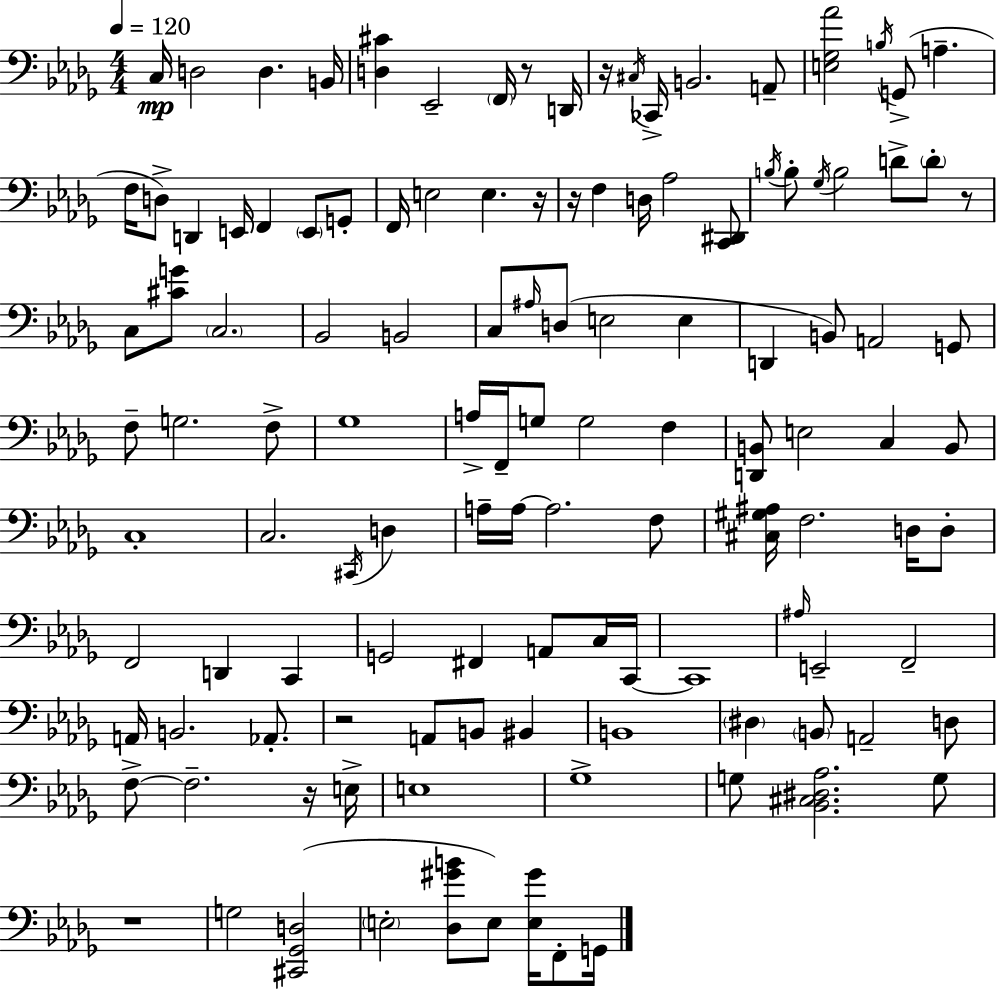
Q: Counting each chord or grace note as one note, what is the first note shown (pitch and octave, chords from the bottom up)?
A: C3